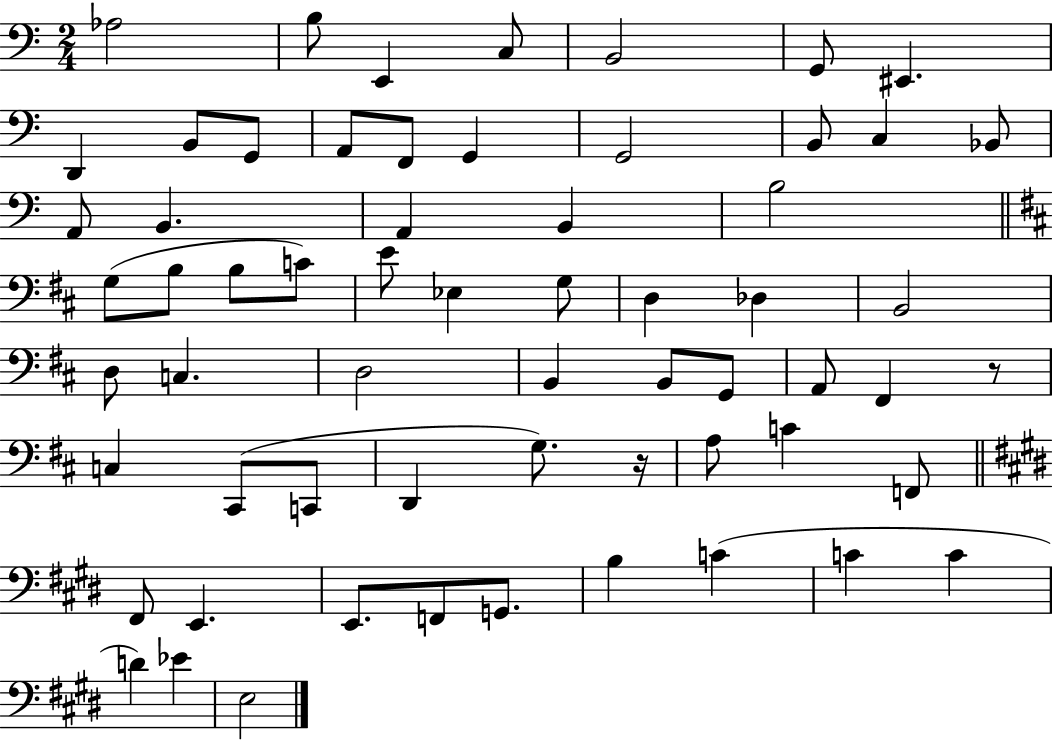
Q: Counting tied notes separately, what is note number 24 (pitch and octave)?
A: B3